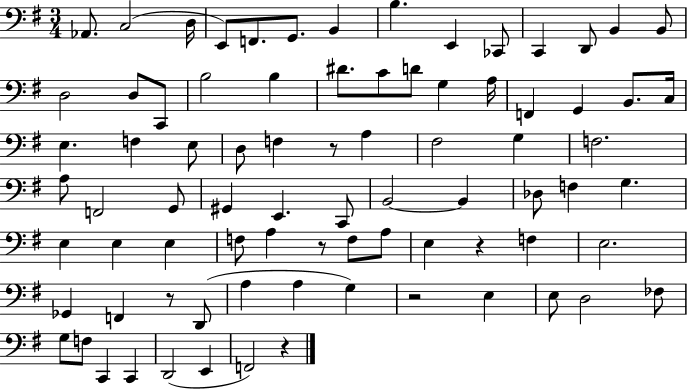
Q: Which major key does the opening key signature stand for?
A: G major